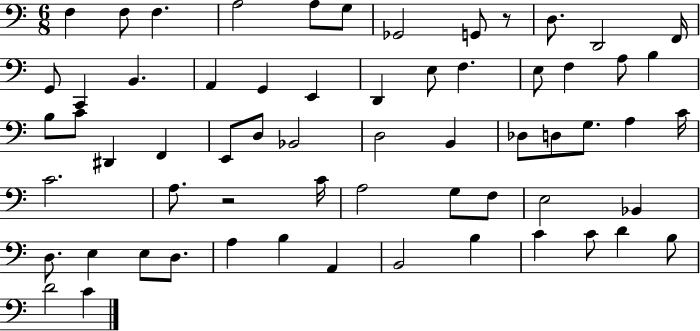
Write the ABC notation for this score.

X:1
T:
M:6/8
L:1/8
K:C clef=bass
F,2 F, F,3 | A,4 A, G, | _G,,4 =G,, z | D,3/2 D,,4 F,,/2 |
G,, C,,2 B,,3 | A,,2 G,,2 E,,2 | D,,2 E, F,3 | E, F,2 A, B,2 |
B, C ^D,,2 F,,2 | E,, D, _B,,4 | D,4 B,,2 | _D, =D, G,3/2 A,2 C/2 |
C6 | A,3/2 z4 C/2 | A,4 G, F, | E,4 _B,,2 |
D,3/2 E,2 E, D,3/2 | A,2 B,2 A,,2 | B,,4 B,2 | C2 C D2 B, |
D4 C2 |]